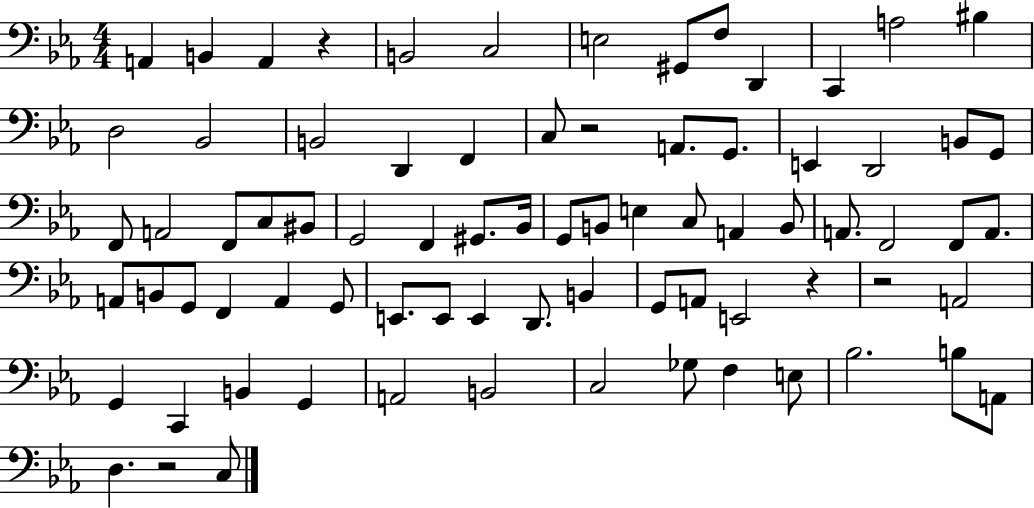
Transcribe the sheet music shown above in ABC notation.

X:1
T:
M:4/4
L:1/8
K:Eb clef=bass
=A,,2 =B,,2 =A,,2 z2 | =B,,4 C,4 | =E,4 ^G,, F, D,,2 | C,,2 =A,4 ^B,2 |
D,4 B,,4 | =B,,4 D,,2 F,,2 | C, z4 =A,,3/2 G,,3/2 | =E,,2 D,,4 =B,, G,, |
F,, =A,,4 F,, C, ^B,, | G,,4 F,,2 ^G,,3/2 B,,/2 | G,, =B,, =E,2 C, =A,,2 =B,, | =A,,3/2 F,,4 F,, =A,,3/2 |
=A,, =B,, G,, F,,2 =A,,2 G,, | =E,,3/2 =E,, =E,,2 D,,3/2 =B,,2 | G,, =A,, =E,,4 z2 | z4 =A,,4 |
G,,2 C,,2 =B,,2 G,,2 | =A,,4 =B,,4 | C,4 _G, F,2 =E, | B,6 =B, =A,, |
D,3 z4 C, |]